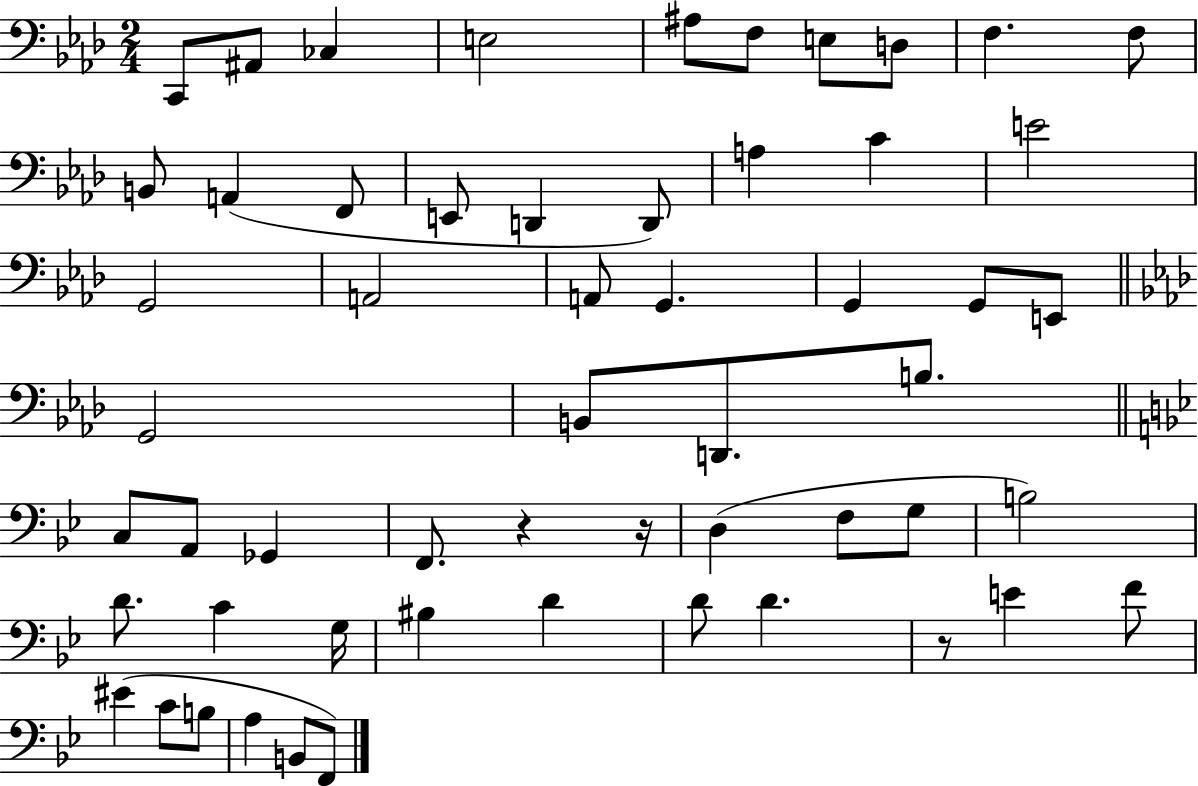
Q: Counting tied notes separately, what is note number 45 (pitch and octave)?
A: D4